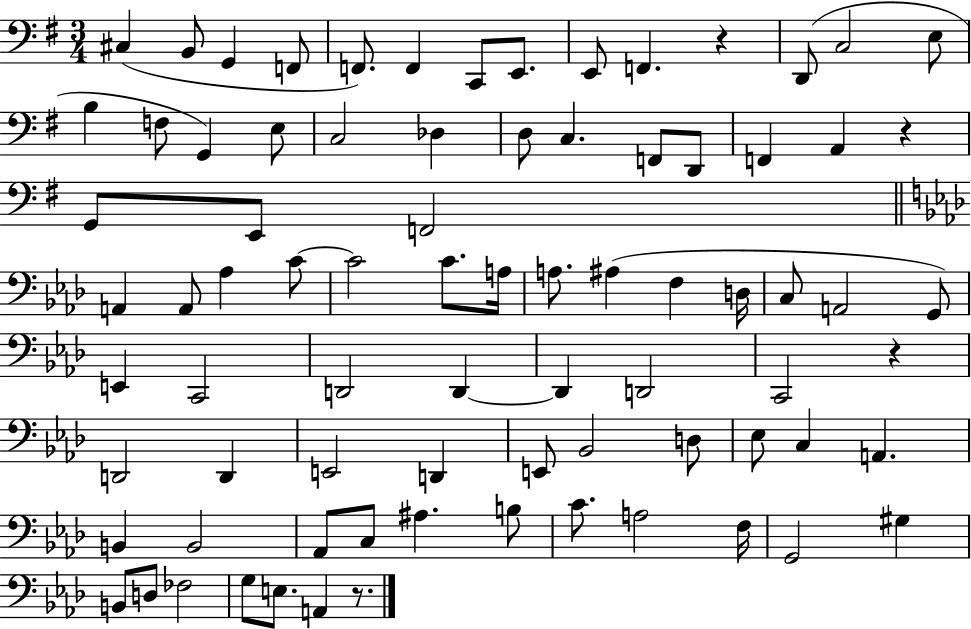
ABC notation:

X:1
T:
M:3/4
L:1/8
K:G clef=bass
(^C,2 B,, G,,2 =F,, | =F,,3/2) =F,,2 C,, E,,3/2 | E,, =F,,3 z2 | (D,, C,4 E, |
B,2 =F, G,,2) E, | C,4 _D,2 | D, C,3 =F,, D,, | =F,,2 A,,2 z2 |
G,, E,, =F,,4 ||
K:Fm clef=bass
=A,,2 =A,, _A,2 C- | C4 C3/2 =A,/2 | =A,3/2 (^A,2 F,2 =D,/2 | C, =A,,4 G,,) |
=E,,2 C,,4 | =D,,4 =D,,2- | =D,,2 =D,,4 | C,,4 z2 |
=D,,4 =D,,2 | =E,,4 =D,,2 | =E,, B,,4 =D, | E, C,2 =A,,3 |
=B,,2 =B,,4 | A,, C, ^A,3 =B, | C3/2 =A,4 F,/2 | G,,4 ^G,2 |
=B,, =D, _F,4 | G, =E,3/2 =A,,2 z3/2 |]